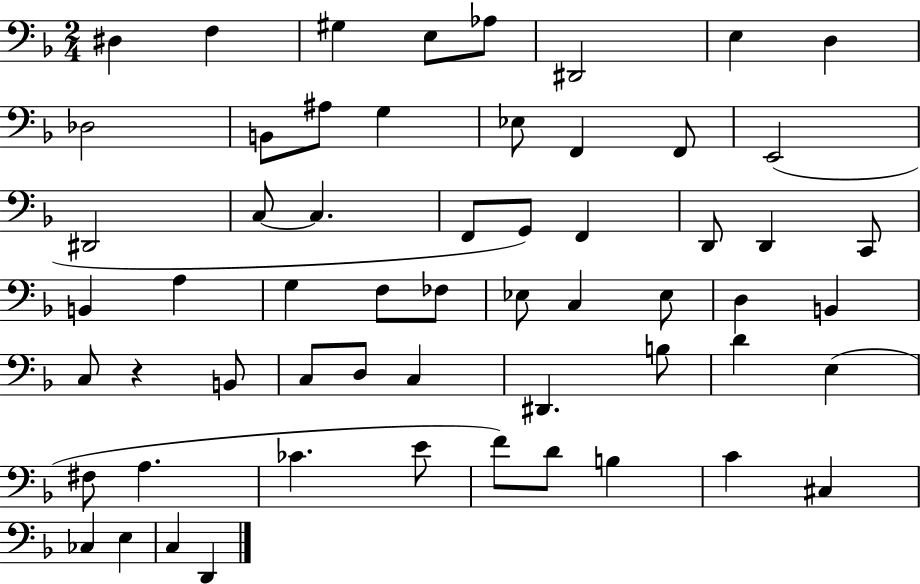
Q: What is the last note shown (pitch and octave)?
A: D2